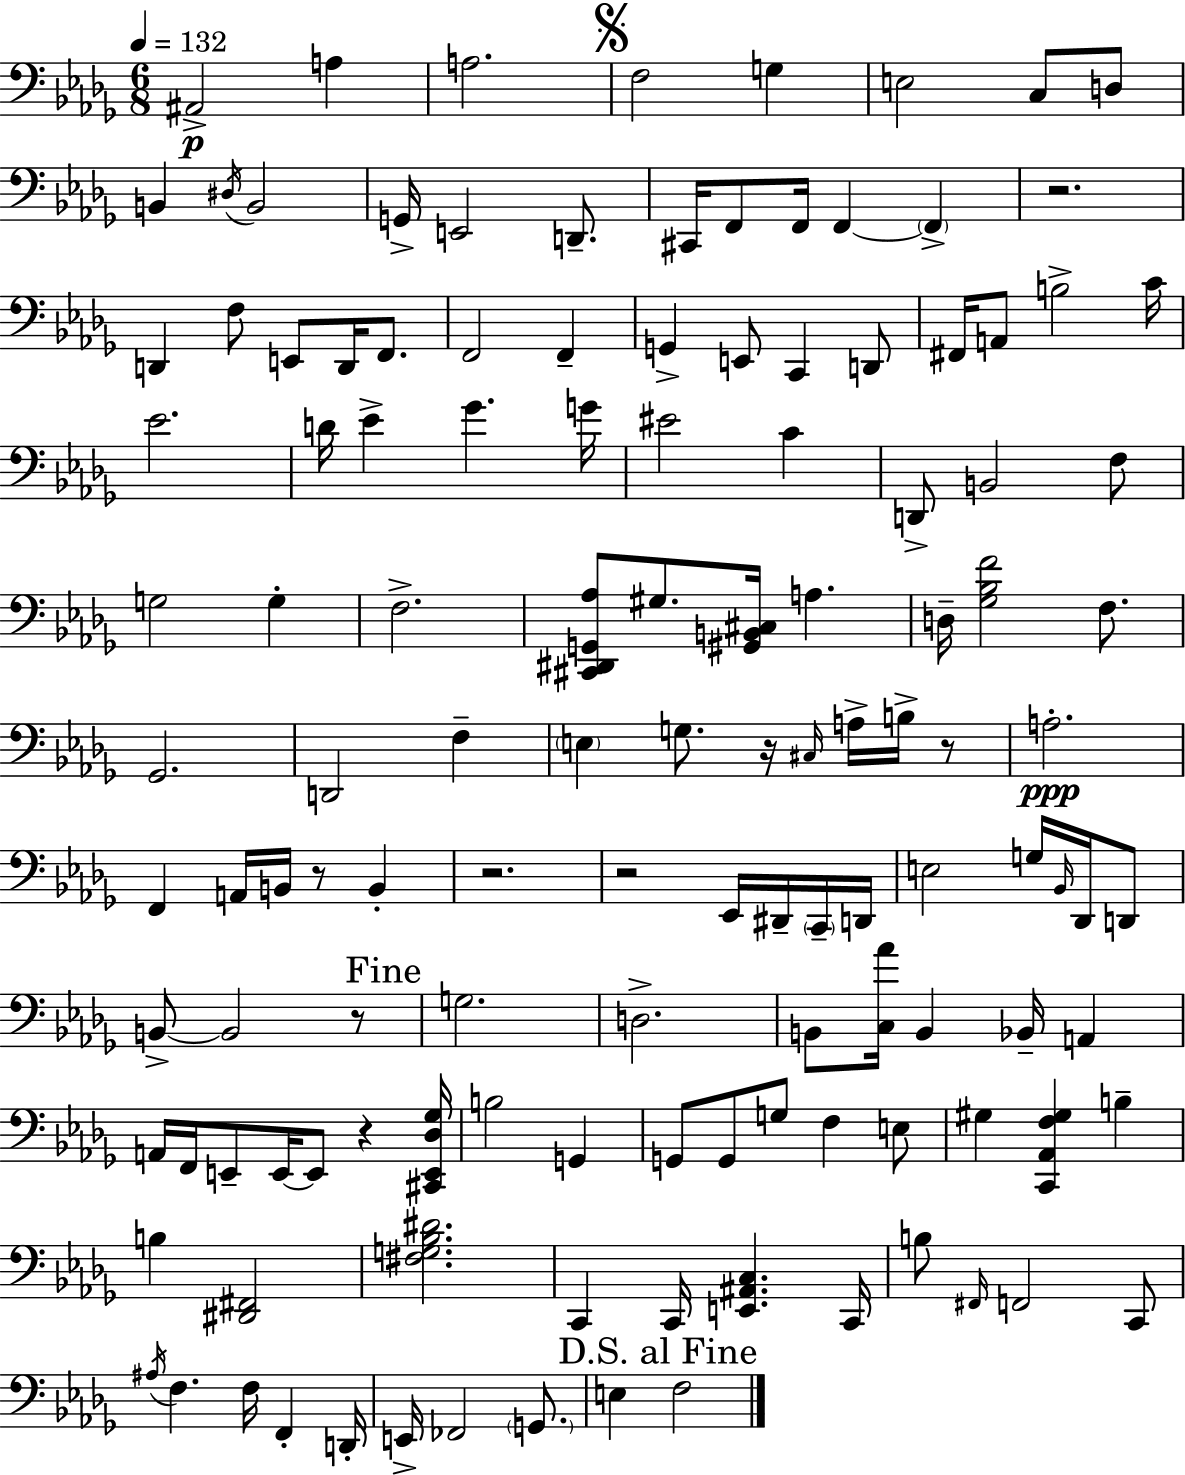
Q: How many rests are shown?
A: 8